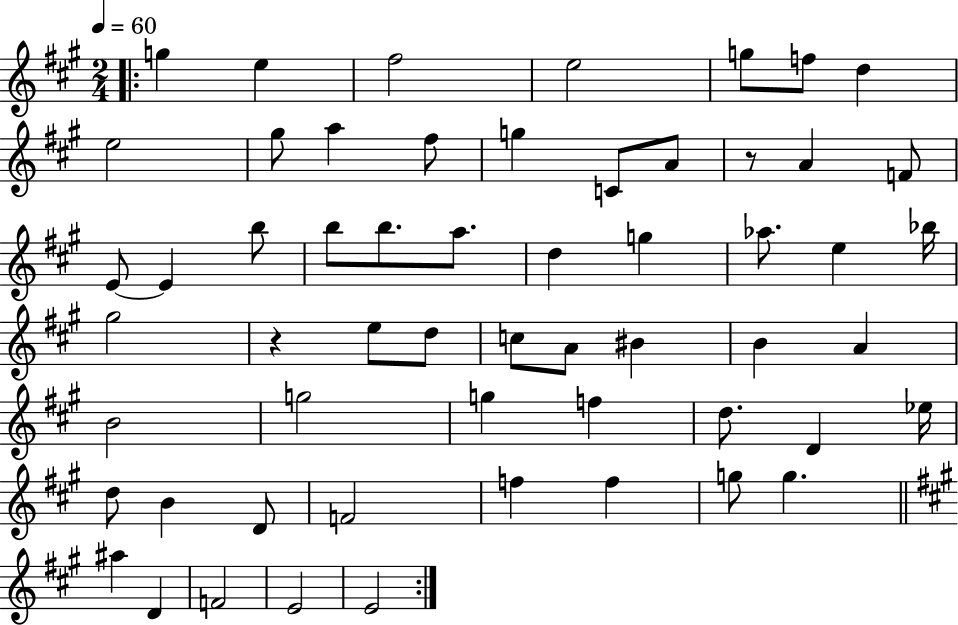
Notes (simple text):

G5/q E5/q F#5/h E5/h G5/e F5/e D5/q E5/h G#5/e A5/q F#5/e G5/q C4/e A4/e R/e A4/q F4/e E4/e E4/q B5/e B5/e B5/e. A5/e. D5/q G5/q Ab5/e. E5/q Bb5/s G#5/h R/q E5/e D5/e C5/e A4/e B#4/q B4/q A4/q B4/h G5/h G5/q F5/q D5/e. D4/q Eb5/s D5/e B4/q D4/e F4/h F5/q F5/q G5/e G5/q. A#5/q D4/q F4/h E4/h E4/h